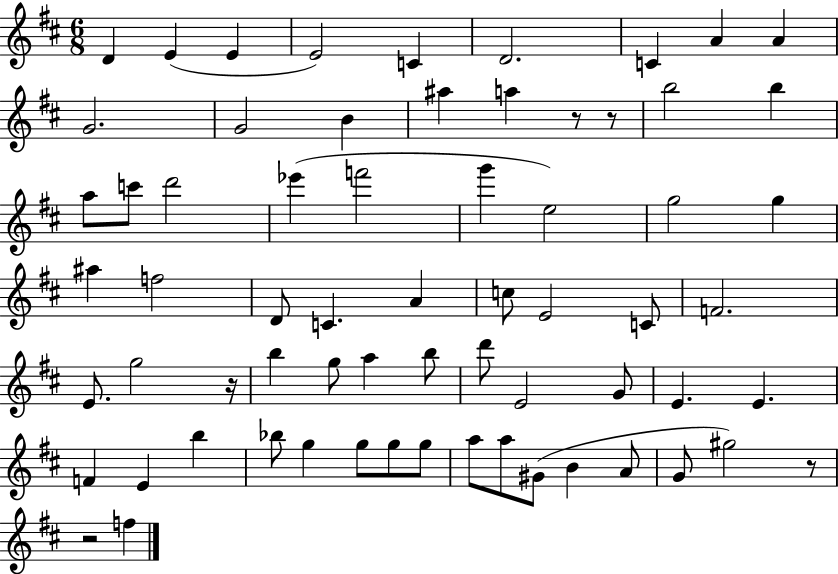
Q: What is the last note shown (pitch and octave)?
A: F5